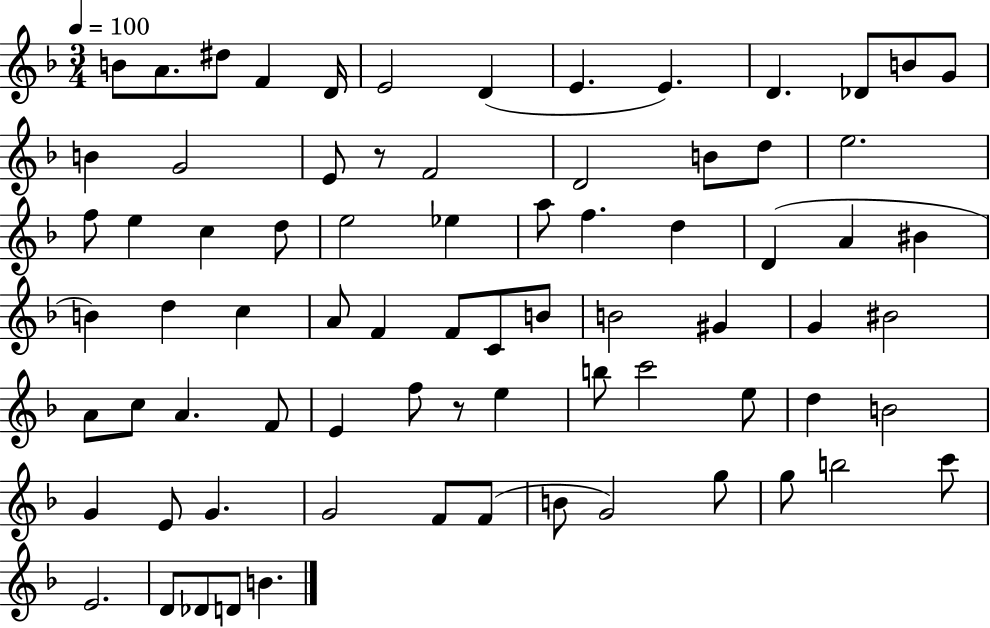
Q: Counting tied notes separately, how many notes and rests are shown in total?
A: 76